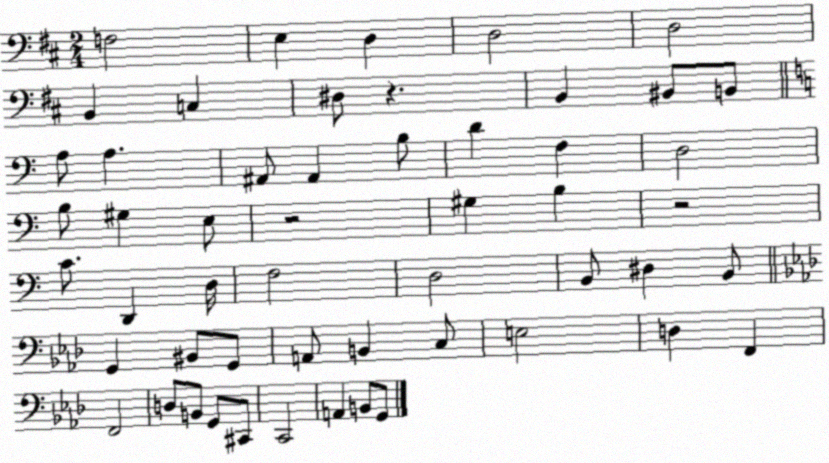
X:1
T:
M:2/4
L:1/8
K:D clef=bass
=F,4 | E,2 D,2 | D,4 | D,4 |
B,,2 =C,2 | ^D, z3 | B,,2 ^B,, =B,, ||
K:Am clef=bass
A, A,3 | ^A,, ^A,,2 B, | D2 F,2 | D,4 |
B, ^G,2 E, | z4 | ^G,2 B,2 | z4 |
C3/2 D,,2 D,/2 | F,4 | D,4 | B,, ^D,2 B,, ||
K:Fm clef=bass
G,,2 ^B,, G,, | =A,, =B,,2 C, | =E,4 | =D,2 F,,2 |
F,,4 | =D, =B,, G,, ^C,, | C,,4 | =A,,2 =B,, G,, |]